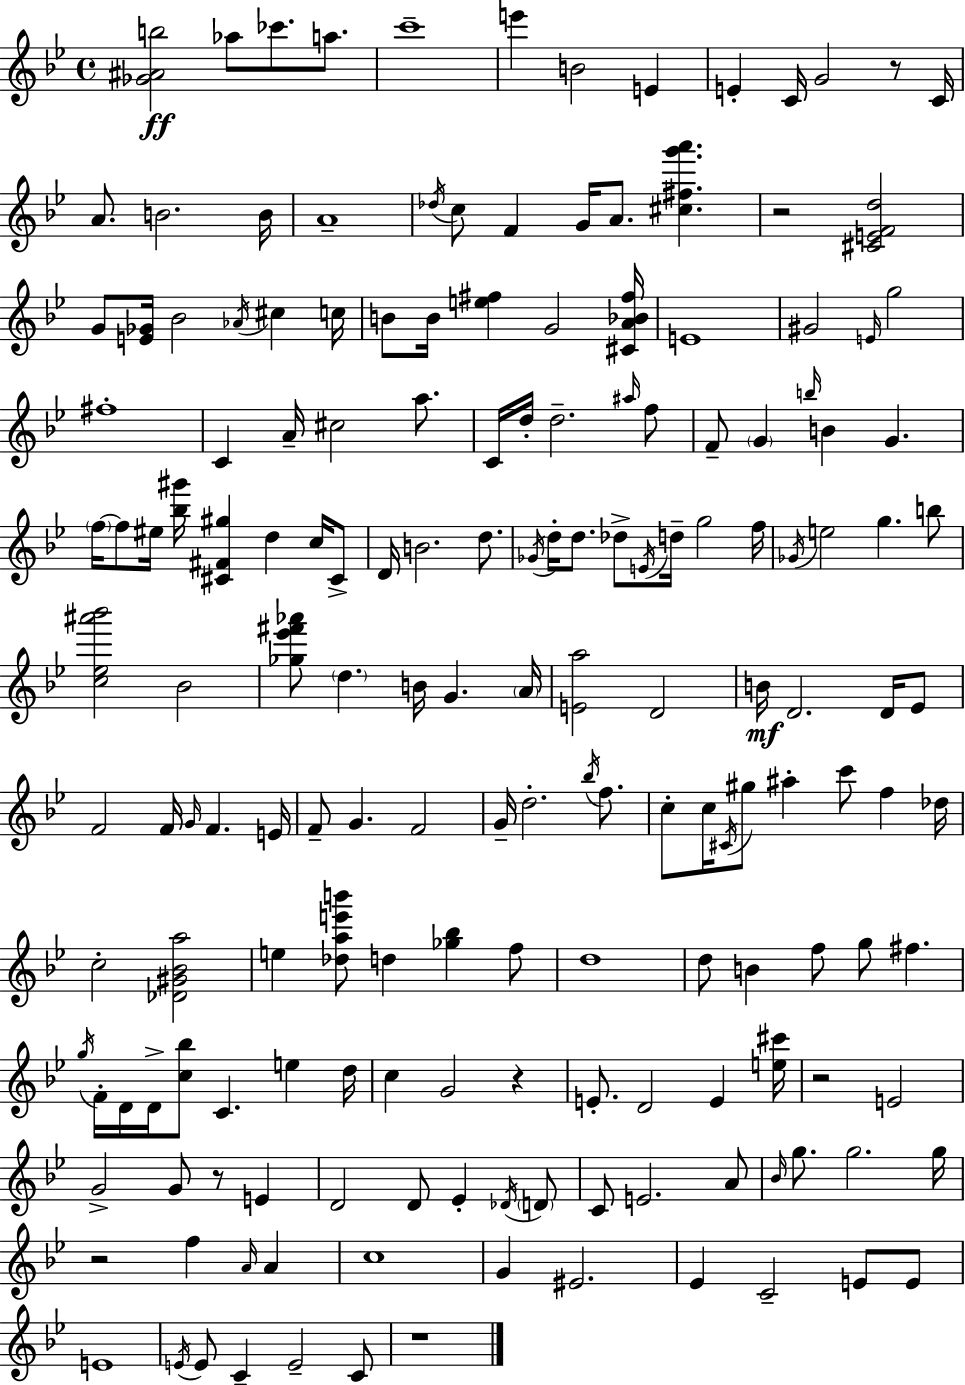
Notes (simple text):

[Gb4,A#4,B5]/h Ab5/e Cb6/e. A5/e. C6/w E6/q B4/h E4/q E4/q C4/s G4/h R/e C4/s A4/e. B4/h. B4/s A4/w {Db5/s} C5/e F4/q G4/s A4/e. [C#5,F#5,G6,A6]/q. R/h [C#4,E4,F4,D5]/h G4/e [E4,Gb4]/s Bb4/h {Ab4/s} C#5/q C5/s B4/e B4/s [E5,F#5]/q G4/h [C#4,A4,Bb4,F#5]/s E4/w G#4/h {E4/s} G5/h F#5/w C4/q A4/s C#5/h A5/e. C4/s D5/s D5/h. {A#5/s} F5/e F4/e G4/q {B5/s} B4/q G4/q. F5/s F5/e E#5/s [Bb5,G#6]/s [C#4,F#4,G#5]/q D5/q C5/s C#4/e D4/s B4/h. D5/e. {Gb4/s} D5/s D5/e. Db5/e {E4/s} D5/s G5/h F5/s {Gb4/s} E5/h G5/q. B5/e [C5,Eb5,A#6,Bb6]/h Bb4/h [Gb5,Eb6,F#6,Ab6]/e D5/q. B4/s G4/q. A4/s [E4,A5]/h D4/h B4/s D4/h. D4/s Eb4/e F4/h F4/s {G4/s} F4/q. E4/s F4/e G4/q. F4/h G4/s D5/h. {Bb5/s} F5/e. C5/e C5/s {C#4/s} G#5/e A#5/q C6/e F5/q Db5/s C5/h [Db4,G#4,Bb4,A5]/h E5/q [Db5,A5,E6,B6]/e D5/q [Gb5,Bb5]/q F5/e D5/w D5/e B4/q F5/e G5/e F#5/q. {G5/s} F4/s D4/s D4/s [C5,Bb5]/e C4/q. E5/q D5/s C5/q G4/h R/q E4/e. D4/h E4/q [E5,C#6]/s R/h E4/h G4/h G4/e R/e E4/q D4/h D4/e Eb4/q {Db4/s} D4/e C4/e E4/h. A4/e {Bb4/s} G5/e. G5/h. G5/s R/h F5/q {A4/s} A4/q C5/w G4/q E#4/h. Eb4/q C4/h E4/e E4/e E4/w {E4/s} E4/e C4/q E4/h C4/e R/w